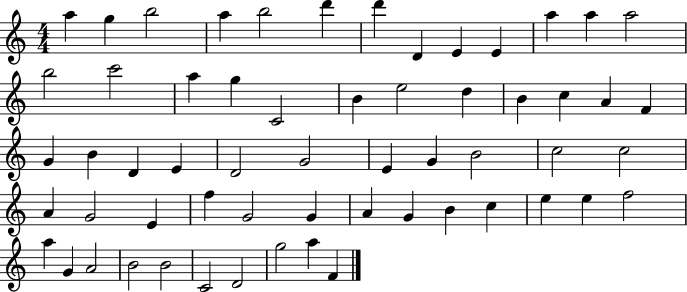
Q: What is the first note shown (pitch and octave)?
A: A5